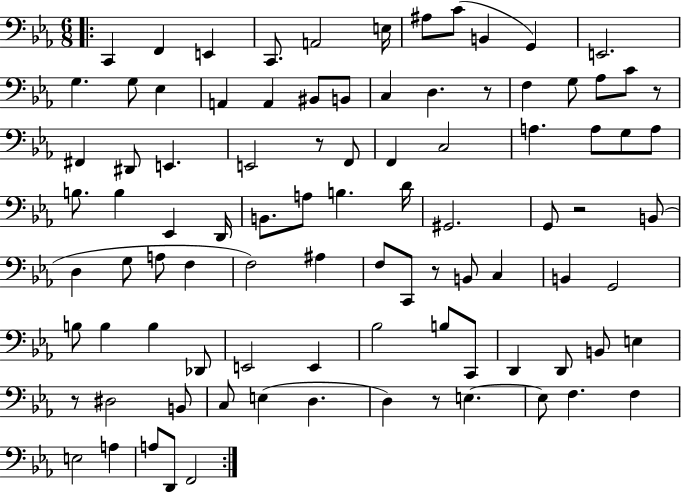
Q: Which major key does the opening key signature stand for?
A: Eb major